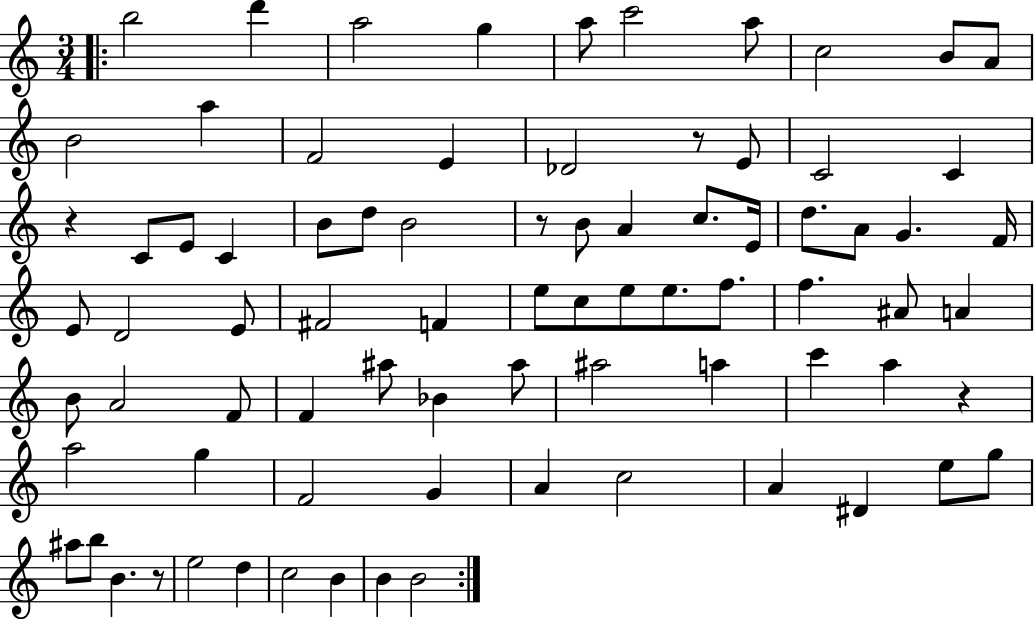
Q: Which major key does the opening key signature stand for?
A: C major